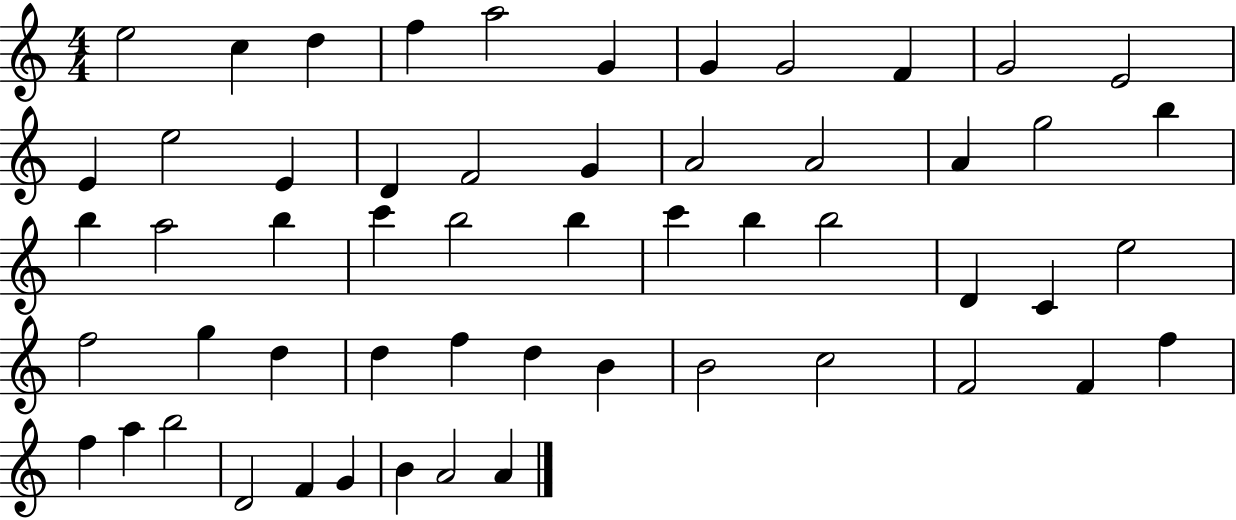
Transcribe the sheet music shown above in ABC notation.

X:1
T:
M:4/4
L:1/8
K:C
e4 c2 d2 | f2 a4 G2 | G2 G4 F2 | G4 E4 |
E2 e4 E2 | D2 F4 G2 | A4 A4 | A2 g4 b2 |
b2 a4 b2 | c'2 b4 b2 | c'2 b2 b4 | D2 C2 e4 |
f4 g2 d2 | d2 f2 d2 B2 | B4 c4 | F4 F2 f2 |
f2 a2 b4 | D4 F2 G2 | B2 A4 A2 |]